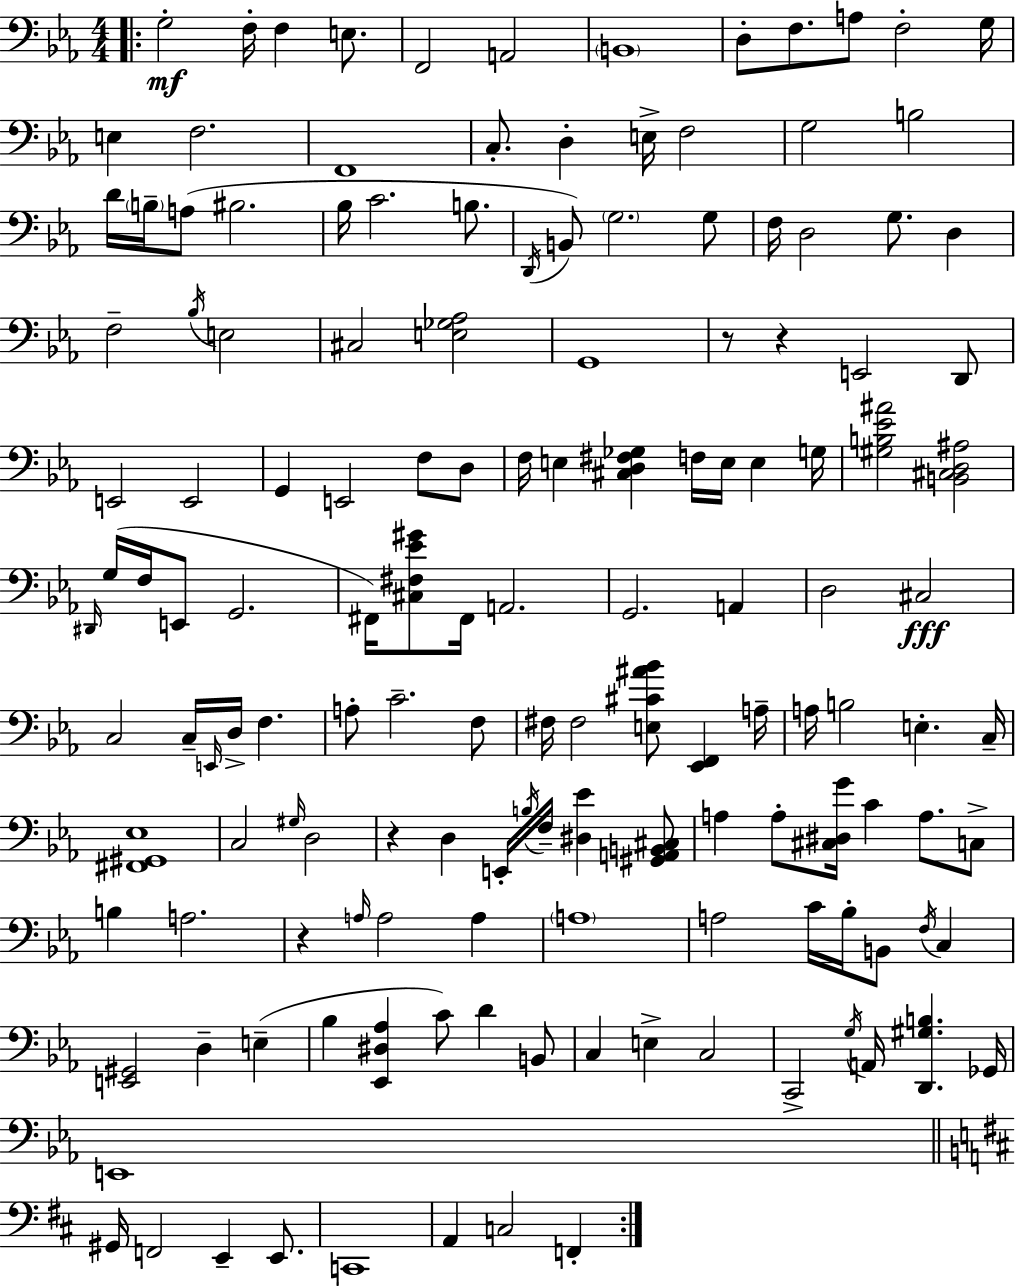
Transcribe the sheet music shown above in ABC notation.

X:1
T:
M:4/4
L:1/8
K:Cm clef=bass
|: !mf!.G,4 .F,/2 F,2 =E,3/2 | F,,4 =A,,4 | =B,,8 | .D, F,3/2 =A, .F,4 G,/2 |
=E,2 F,6 | F,,8 | .C,3/2 .D,2 !accent!=E,/2 F,4 | G,4 =B,4 |
D/2 !tenuto!=B,/2 (=A, ^B,6 | B,/2 C6 =B,3/2 | {/D,,/2} =B,,) G,6 G, | F,/2 D,4 G,3/2 D,2 |
!tenuto!F,4 {/B,/2} =E,4 | ^C,4 [=E,_G,A,]4 | G,,8 | z z2 =E,,4 D,, |
=E,,4 =E,,4 | G,,2 =E,,4 F, D, | F,/2 =E,2 [^C,D,^F,_G,]2 =F,/2 =E,/2 =E,2 =G,/2 | [^G,=B,E^A]4 [=B,,^C,D,^A,]4 |
{^D,,/2} (G,/2 F,/2 =E,, G,,6 | ^F,,/2) [^C,^F,E^G] ^F,,/2 =A,,6 | G,,6 =A,,2 | D,4 !fff!^C,4 |
C,4 !tenuto!C,/2 {=E,,/2} !accent!D,/2 F,3 | .=A, !tenuto!C6 F, | ^F,/2 ^F,4 [=E,^C^AB] [_E,,=F,,]2 !tenuto!=A,/2 | =A,/2 =B,4 .=E,3 !tenuto!C,/2 |
[^F,,^G,,E,]8 | C,4 {^G,/2} D,4 | z2 D,2 .=E,,/2 {/=B,/2} !tenuto!F,/2 [^D,_E]2 [^G,,=A,,=B,,^C,] | =A,2 .=A, [^C,^D,G]/2 =C2 =A,3/2 !accent!=C, |
=B,2 =A,6 | z2 {=A,/2} =A,4 =A,2 | =A,8 | =A,4 C/2 .B,/2 =B,, {/F,/2} C,2 |
[=E,,^G,,]4 !tenuto!D,2 (!tenuto!=E,2 | B,2 [E,,^D,A,]2 C) =D2 =B,, | C,2 !accent!=E,2 C,4 | !accent!C,,4 {/G,/2} =A,,/2 [D,,^G,=B,]3 _G,,/2 |
=E,,8 ||
K:D clef=bass
^G,,/2 =F,,4 !tenuto!E,,2 E,,3/2 | =C,,8 | A,,2 =C,4 .=F,,2 :|